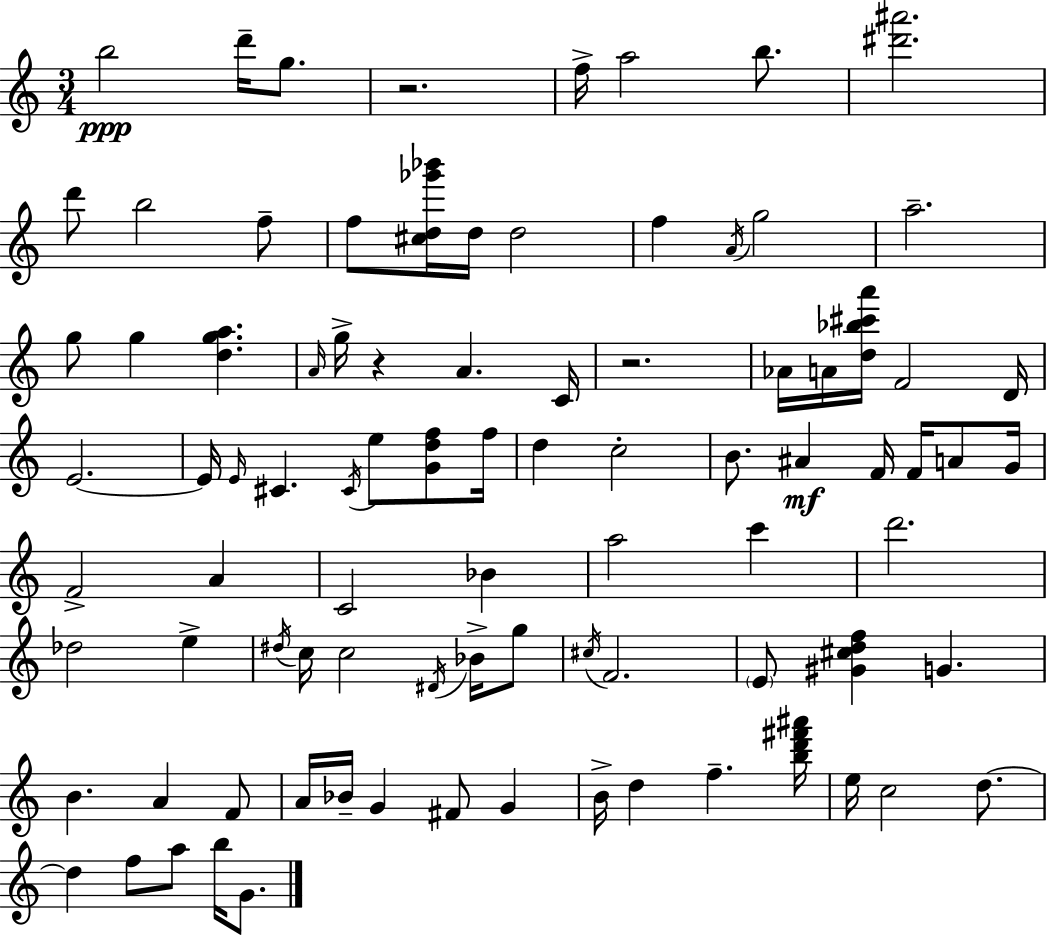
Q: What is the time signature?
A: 3/4